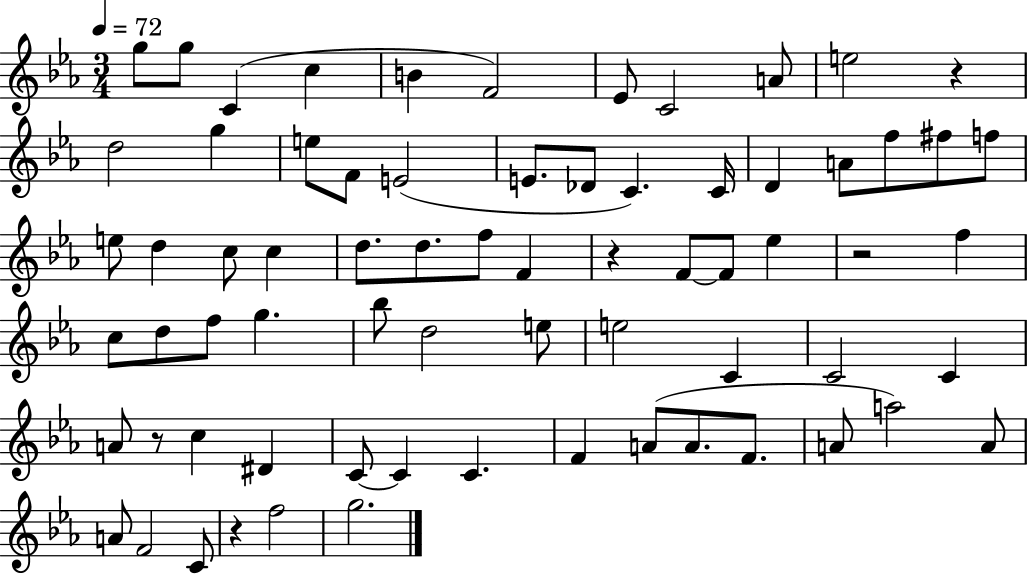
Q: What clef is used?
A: treble